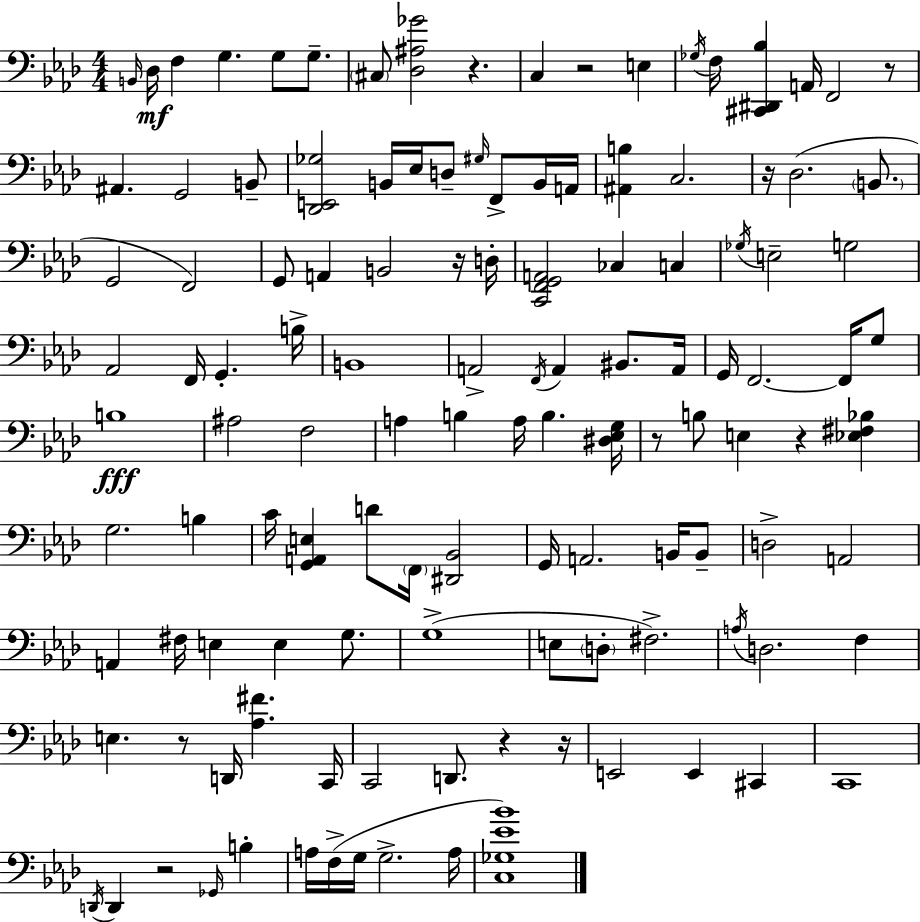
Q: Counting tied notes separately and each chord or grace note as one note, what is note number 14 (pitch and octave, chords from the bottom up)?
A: A2